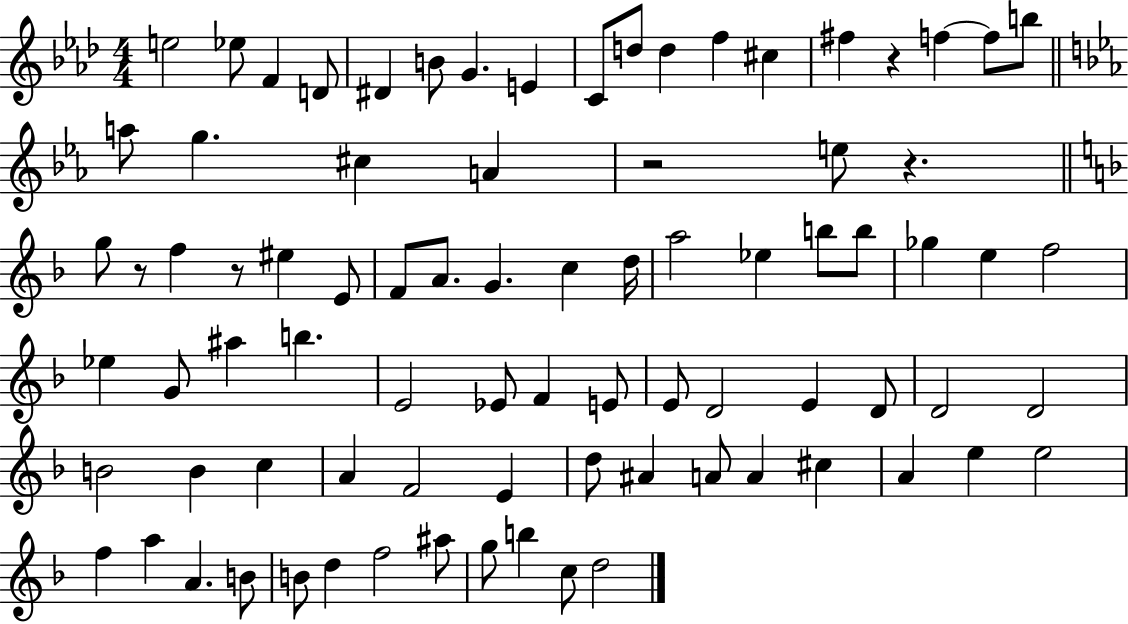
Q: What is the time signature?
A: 4/4